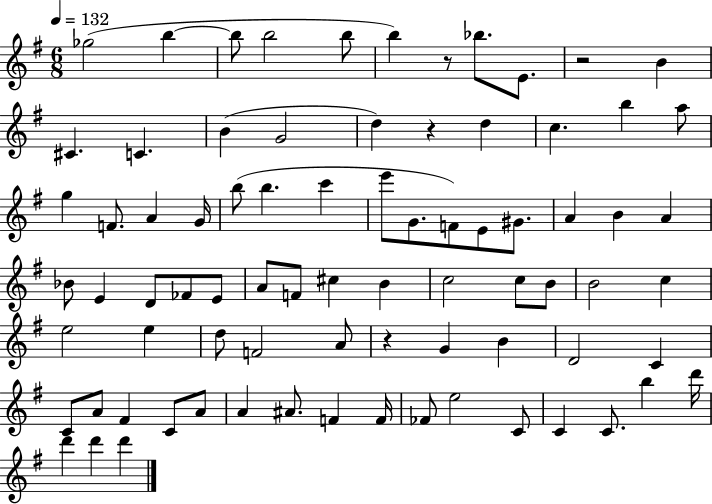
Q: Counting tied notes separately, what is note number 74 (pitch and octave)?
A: D6